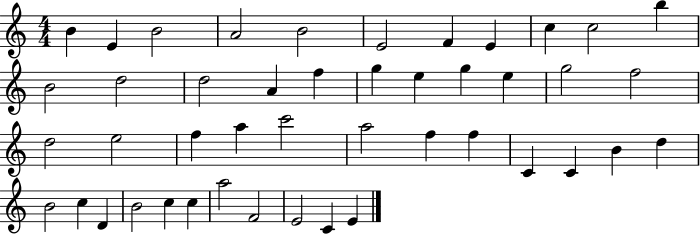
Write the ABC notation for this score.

X:1
T:
M:4/4
L:1/8
K:C
B2 E2 B4 | A4 B4 | E4 F2 E2 | c2 c4 b2 |
B4 d4 | d4 A2 f2 | g2 e2 g2 e2 | g4 f4 |
d4 e4 | f2 a2 c'4 | a4 f2 f2 | C2 C2 B2 d2 |
B4 c2 D2 | B4 c2 c2 | a4 F4 | E4 C2 E2 |]